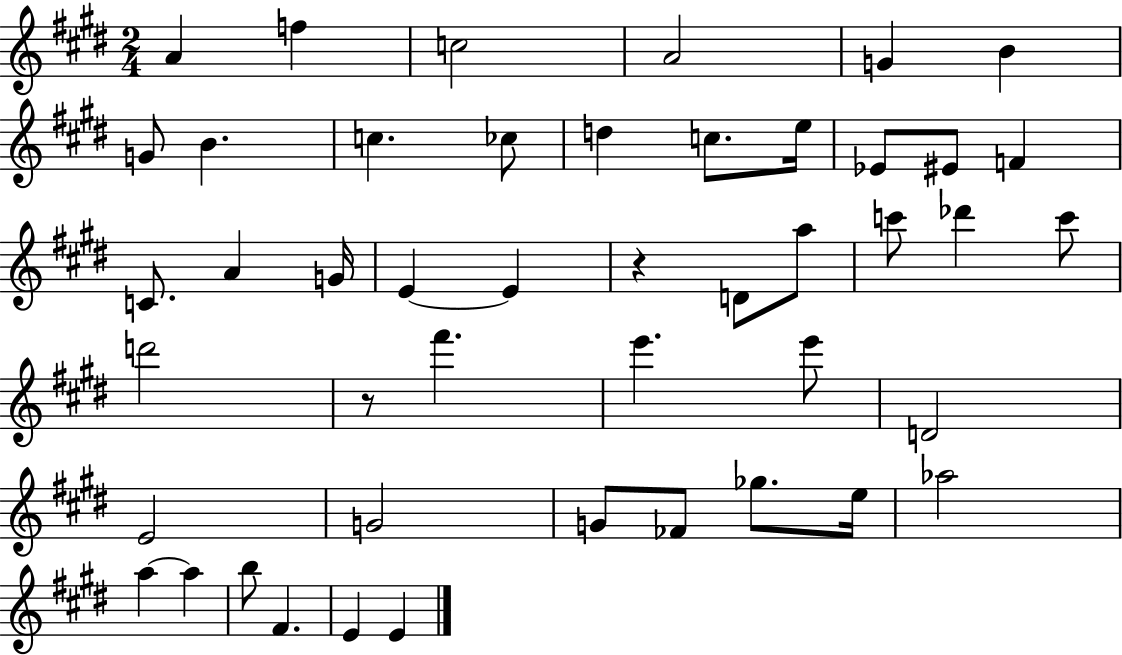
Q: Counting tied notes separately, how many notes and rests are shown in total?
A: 46